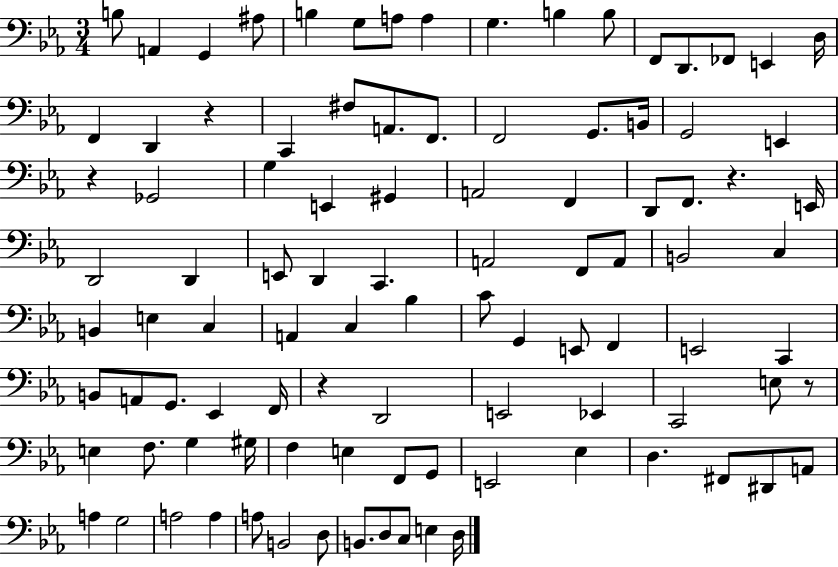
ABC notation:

X:1
T:
M:3/4
L:1/8
K:Eb clef=bass
=B, =A,,2 G,,2 ^A, | =B,2 G, =A, =A,2 | G,3 =B,2 =B, | F,, D,,3/2 _F,, =E,,2 D,/2 |
F,,2 D,,2 z2 | C,,2 ^F, =A,,3/2 =F,,3/2 | F,,4 G,,3/2 =B,,/2 | G,,4 =E,,2 |
z2 _G,,4 | G,2 =E,,2 ^G,,2 | =A,,4 F,,2 | D,, F,,3/2 z3 =E,,/2 |
D,,4 D,,2 | =E,, D,,2 C,,3 | =A,,4 F,, =A,, | =B,,4 C,2 |
=B,,2 =E,2 C,2 | =A,,2 C,2 B,2 | C G,,2 =E,, F,,2 | =E,,4 C,,2 |
=B,, =A,, G,,3/2 E,,2 F,,/2 | z2 D,,4 | =E,,4 _E,,2 | C,,4 =E, z |
=E,2 F,3/2 G,2 ^G,/2 | F,2 =E,2 F,, G,, | =E,,4 _E,2 | D,3 ^F,, ^D,, =A,, |
=A,2 G,4 | =A,4 =A,2 | =A, =B,,4 D, | =B,,3/2 D, C, =E,2 D,/2 |]